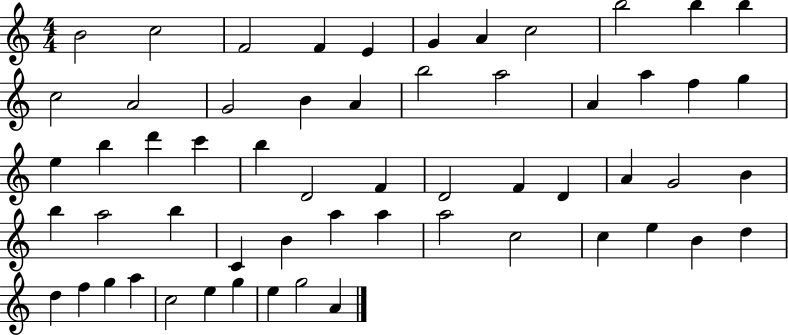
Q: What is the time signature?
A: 4/4